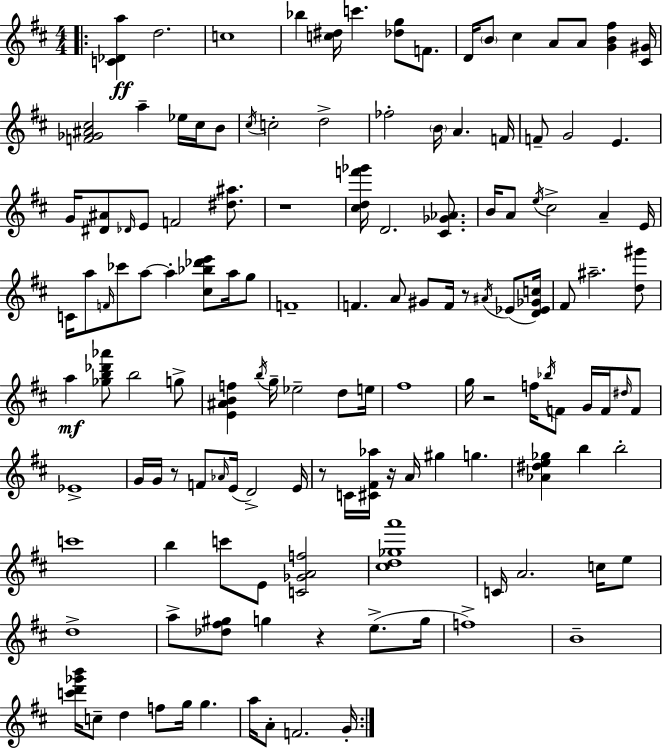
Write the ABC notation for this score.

X:1
T:
M:4/4
L:1/8
K:D
|: !ff![=C_Da]2 =d6 | =c8 | _b2 [=c^d]/2 =c'3 [_dg] =F3/2 | D/2 B c2 A A [GBf]2 [C^G]/2 |
[=F_G^Ac]4 !tenuto!=a2 _e/2 c/2 B | {/c/2} .=c4 !accent!d4 | ._f4 B/2 A3 =F/2 | !tenuto!=F G4 E3 |
G/2 [^D^A] {_D/2} E =F4 [^d^a]3/2 | z8 | [cd=f'_g']/2 D6 [C_G_A]3/2 | B/2 A {/e/2} !accent!c4 !tenuto!A2 E/2 |
=C/2 a {=F/2} _c' a- .a2 [^c_b_d'e'] a/2 g | !tenuto!=F8 | =F3 A ^G =F/2 z {/^A/2} (_E [D_E_G=c]/2) | F !tenuto!^a6 [d^g'] |
!mf!a2 [_gb_d'_a'] b4 !accent!=g | [E^AB=f]2 {/b/2} !tenuto!g/2 !tenuto!_e4 d =e/2 | f8 | g/2 z4 =f/2 {/_b/2} =F G/2 =F/2 {^d/2} =F |
!accent!_E8 | G/2 G/2 z =F {_A/2} (E/2 !accent!D4) E/2 | z =C/2 [^CF_a]/2 z/2 =A/2 ^g2 =g3 | [_A^de_g]2 b2 .b4 |
=c'8 | b2 =c' E [=C_GA=f]4 | [cd_ga']8 | =C/2 A6 =c/2 e |
!accent!d8 | !accent!a [_df^g] =g2 z2 (!accent!e3/2 =g/2 | !accent!=f8) | !tenuto!B8 |
[=c'd'_g'b']/2 !tenuto!=c d2 =f =g/2 =g3 | a/2 .A =F6 .G/2 :|